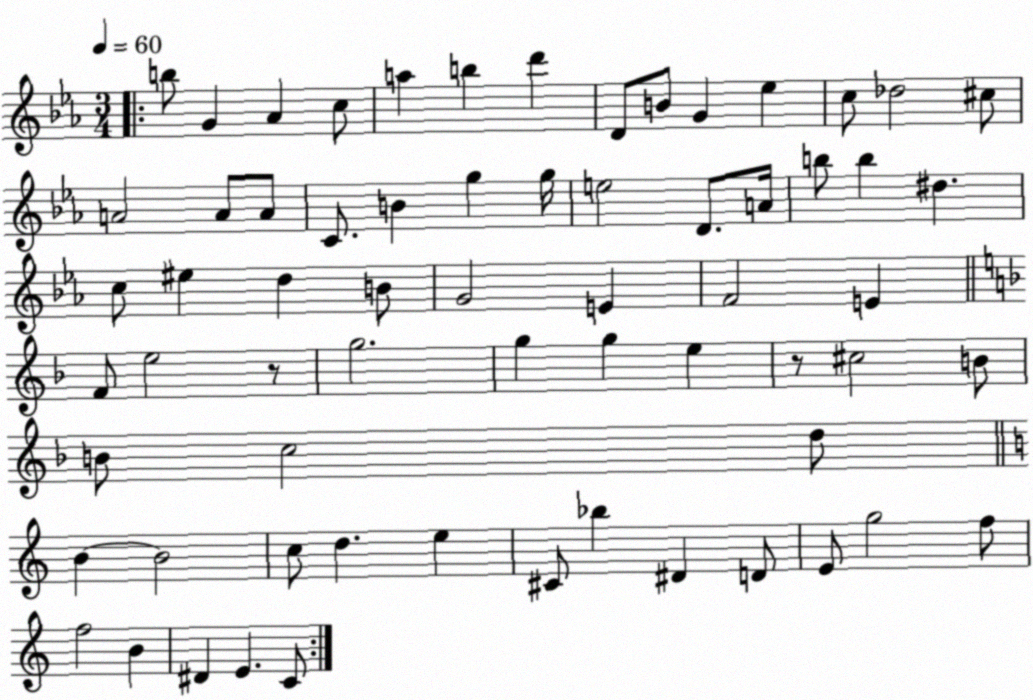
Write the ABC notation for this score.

X:1
T:
M:3/4
L:1/8
Q:1/4=60
K:Eb
|: =b G2 A2 c | =a2 =b2 d'2 | D =B G2 e2 | c _d4 ^c |
=A4 =A =A | C3/2 =B2 g2 g/2 | =e4 D3/2 =A/2 | =b =b2 ^d3 |
c ^e2 d2 =B | G4 =E2 | F4 =E2 ||
K:Dm
F e4 z | g6 | g2 g2 e2 | z ^c4 =B |
=B c4 d ||
K:Am
B2- B4 | c d3 e2 | ^C _b2 ^D2 =D | E g4 f |
f4 B2 | ^D2 E3 C :|